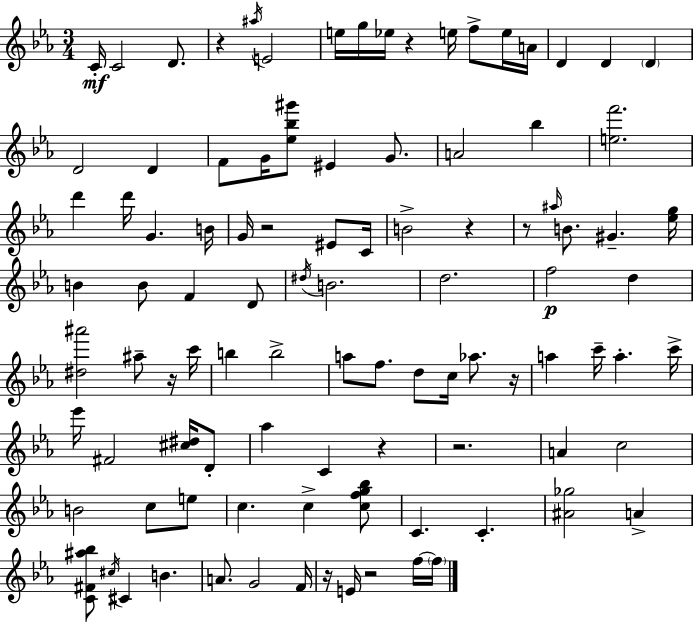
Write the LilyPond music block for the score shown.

{
  \clef treble
  \numericTimeSignature
  \time 3/4
  \key c \minor
  c'16-.\mf c'2 d'8. | r4 \acciaccatura { ais''16 } e'2 | e''16 g''16 ees''16 r4 e''16 f''8-> e''16 a'16 | d'4 d'4 \parenthesize d'4 | \break d'2 d'4 | f'8 g'16 <ees'' bes'' gis'''>8 eis'4 g'8. | a'2 bes''4 | <e'' f'''>2. | \break d'''4 d'''16 g'4. b'16 | g'16 r2 eis'8 c'16 | b'2-> r4 | r8 \grace { ais''16 } b'8. gis'4.-- <ees'' g''>16 | \break b'4 b'8 f'4 d'8 | \acciaccatura { dis''16 } b'2. | d''2. | f''2\p d''4 | \break <dis'' ais'''>2 ais''8-- r16 c'''16 | b''4 b''2-> | a''8 f''8. d''8 c''16 aes''8. r16 | a''4 c'''16-- a''4.-. c'''16-> | \break ees'''16 fis'2 <cis'' dis''>16 d'8-. | aes''4 c'4 r4 | r2. | a'4 c''2 | \break b'2 c''8 e''8 | c''4. c''4-> <c'' f'' g'' bes''>8 | c'4. c'4.-. | <ais' ges''>2 a'4-> | \break <c' fis' ais'' bes''>8 \acciaccatura { cis''16 } cis'4 b'4. | a'8. g'2 f'16 | r16 e'16 r2 f''16~ \parenthesize f''16 | \bar "|."
}